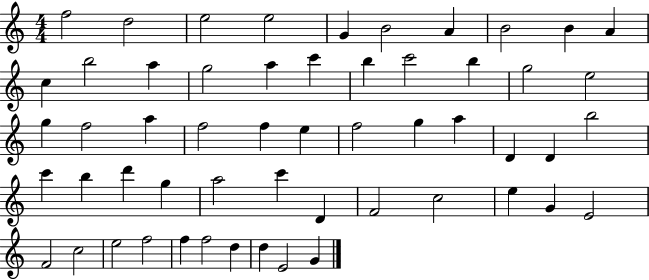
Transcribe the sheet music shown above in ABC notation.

X:1
T:
M:4/4
L:1/8
K:C
f4 d4 | e4 e4 | G2 B4 A2 | B4 B2 A2 |
c2 b4 a2 | g4 a2 c'2 | b2 c'4 b2 | g4 e4 |
g2 f4 a2 | f4 f2 e2 | f4 g2 a2 | D2 D2 b4 |
c'2 b2 d'2 g2 | a4 c'2 D2 | F4 c4 | e2 G2 E4 |
F4 c4 | e4 f4 | f2 f4 d2 | d2 E4 G2 |]